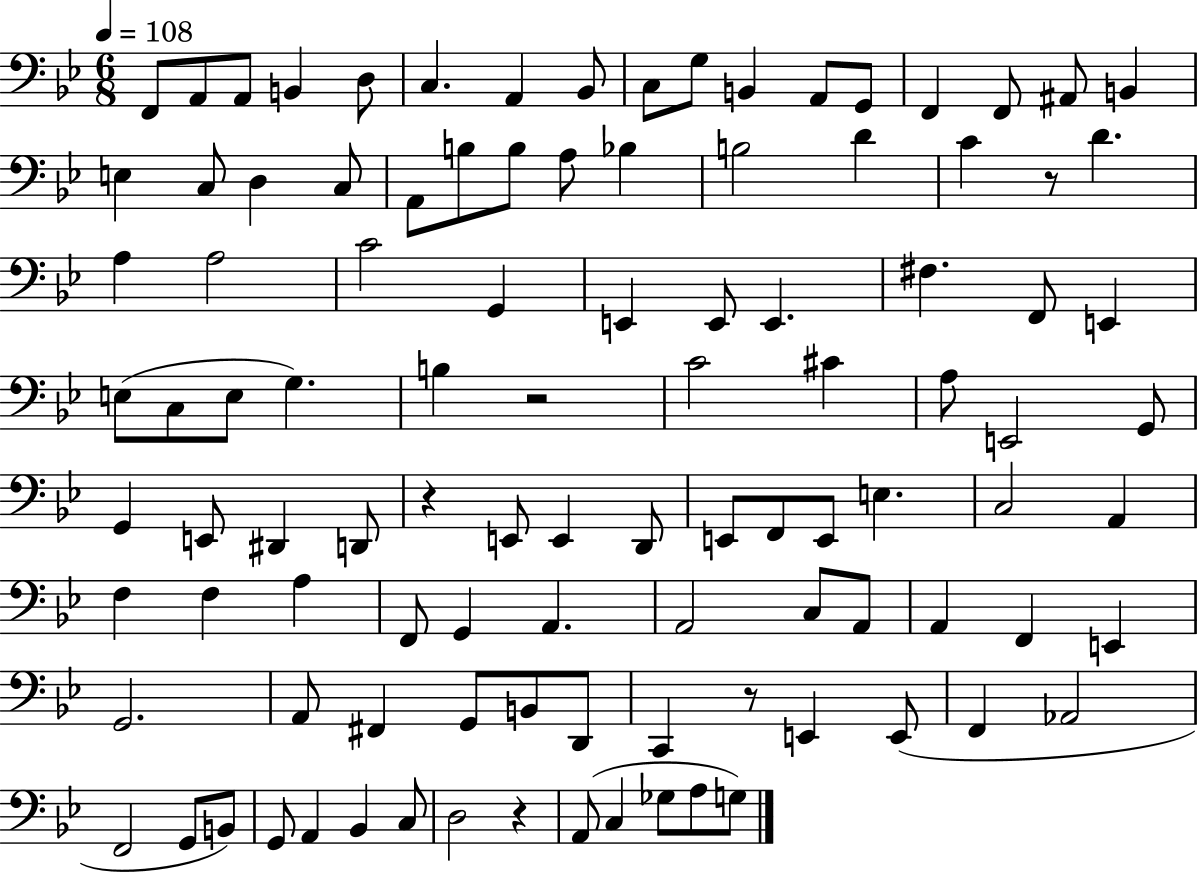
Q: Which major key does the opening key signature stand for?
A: Bb major